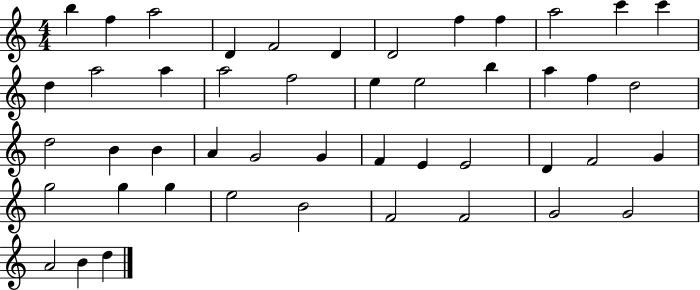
{
  \clef treble
  \numericTimeSignature
  \time 4/4
  \key c \major
  b''4 f''4 a''2 | d'4 f'2 d'4 | d'2 f''4 f''4 | a''2 c'''4 c'''4 | \break d''4 a''2 a''4 | a''2 f''2 | e''4 e''2 b''4 | a''4 f''4 d''2 | \break d''2 b'4 b'4 | a'4 g'2 g'4 | f'4 e'4 e'2 | d'4 f'2 g'4 | \break g''2 g''4 g''4 | e''2 b'2 | f'2 f'2 | g'2 g'2 | \break a'2 b'4 d''4 | \bar "|."
}